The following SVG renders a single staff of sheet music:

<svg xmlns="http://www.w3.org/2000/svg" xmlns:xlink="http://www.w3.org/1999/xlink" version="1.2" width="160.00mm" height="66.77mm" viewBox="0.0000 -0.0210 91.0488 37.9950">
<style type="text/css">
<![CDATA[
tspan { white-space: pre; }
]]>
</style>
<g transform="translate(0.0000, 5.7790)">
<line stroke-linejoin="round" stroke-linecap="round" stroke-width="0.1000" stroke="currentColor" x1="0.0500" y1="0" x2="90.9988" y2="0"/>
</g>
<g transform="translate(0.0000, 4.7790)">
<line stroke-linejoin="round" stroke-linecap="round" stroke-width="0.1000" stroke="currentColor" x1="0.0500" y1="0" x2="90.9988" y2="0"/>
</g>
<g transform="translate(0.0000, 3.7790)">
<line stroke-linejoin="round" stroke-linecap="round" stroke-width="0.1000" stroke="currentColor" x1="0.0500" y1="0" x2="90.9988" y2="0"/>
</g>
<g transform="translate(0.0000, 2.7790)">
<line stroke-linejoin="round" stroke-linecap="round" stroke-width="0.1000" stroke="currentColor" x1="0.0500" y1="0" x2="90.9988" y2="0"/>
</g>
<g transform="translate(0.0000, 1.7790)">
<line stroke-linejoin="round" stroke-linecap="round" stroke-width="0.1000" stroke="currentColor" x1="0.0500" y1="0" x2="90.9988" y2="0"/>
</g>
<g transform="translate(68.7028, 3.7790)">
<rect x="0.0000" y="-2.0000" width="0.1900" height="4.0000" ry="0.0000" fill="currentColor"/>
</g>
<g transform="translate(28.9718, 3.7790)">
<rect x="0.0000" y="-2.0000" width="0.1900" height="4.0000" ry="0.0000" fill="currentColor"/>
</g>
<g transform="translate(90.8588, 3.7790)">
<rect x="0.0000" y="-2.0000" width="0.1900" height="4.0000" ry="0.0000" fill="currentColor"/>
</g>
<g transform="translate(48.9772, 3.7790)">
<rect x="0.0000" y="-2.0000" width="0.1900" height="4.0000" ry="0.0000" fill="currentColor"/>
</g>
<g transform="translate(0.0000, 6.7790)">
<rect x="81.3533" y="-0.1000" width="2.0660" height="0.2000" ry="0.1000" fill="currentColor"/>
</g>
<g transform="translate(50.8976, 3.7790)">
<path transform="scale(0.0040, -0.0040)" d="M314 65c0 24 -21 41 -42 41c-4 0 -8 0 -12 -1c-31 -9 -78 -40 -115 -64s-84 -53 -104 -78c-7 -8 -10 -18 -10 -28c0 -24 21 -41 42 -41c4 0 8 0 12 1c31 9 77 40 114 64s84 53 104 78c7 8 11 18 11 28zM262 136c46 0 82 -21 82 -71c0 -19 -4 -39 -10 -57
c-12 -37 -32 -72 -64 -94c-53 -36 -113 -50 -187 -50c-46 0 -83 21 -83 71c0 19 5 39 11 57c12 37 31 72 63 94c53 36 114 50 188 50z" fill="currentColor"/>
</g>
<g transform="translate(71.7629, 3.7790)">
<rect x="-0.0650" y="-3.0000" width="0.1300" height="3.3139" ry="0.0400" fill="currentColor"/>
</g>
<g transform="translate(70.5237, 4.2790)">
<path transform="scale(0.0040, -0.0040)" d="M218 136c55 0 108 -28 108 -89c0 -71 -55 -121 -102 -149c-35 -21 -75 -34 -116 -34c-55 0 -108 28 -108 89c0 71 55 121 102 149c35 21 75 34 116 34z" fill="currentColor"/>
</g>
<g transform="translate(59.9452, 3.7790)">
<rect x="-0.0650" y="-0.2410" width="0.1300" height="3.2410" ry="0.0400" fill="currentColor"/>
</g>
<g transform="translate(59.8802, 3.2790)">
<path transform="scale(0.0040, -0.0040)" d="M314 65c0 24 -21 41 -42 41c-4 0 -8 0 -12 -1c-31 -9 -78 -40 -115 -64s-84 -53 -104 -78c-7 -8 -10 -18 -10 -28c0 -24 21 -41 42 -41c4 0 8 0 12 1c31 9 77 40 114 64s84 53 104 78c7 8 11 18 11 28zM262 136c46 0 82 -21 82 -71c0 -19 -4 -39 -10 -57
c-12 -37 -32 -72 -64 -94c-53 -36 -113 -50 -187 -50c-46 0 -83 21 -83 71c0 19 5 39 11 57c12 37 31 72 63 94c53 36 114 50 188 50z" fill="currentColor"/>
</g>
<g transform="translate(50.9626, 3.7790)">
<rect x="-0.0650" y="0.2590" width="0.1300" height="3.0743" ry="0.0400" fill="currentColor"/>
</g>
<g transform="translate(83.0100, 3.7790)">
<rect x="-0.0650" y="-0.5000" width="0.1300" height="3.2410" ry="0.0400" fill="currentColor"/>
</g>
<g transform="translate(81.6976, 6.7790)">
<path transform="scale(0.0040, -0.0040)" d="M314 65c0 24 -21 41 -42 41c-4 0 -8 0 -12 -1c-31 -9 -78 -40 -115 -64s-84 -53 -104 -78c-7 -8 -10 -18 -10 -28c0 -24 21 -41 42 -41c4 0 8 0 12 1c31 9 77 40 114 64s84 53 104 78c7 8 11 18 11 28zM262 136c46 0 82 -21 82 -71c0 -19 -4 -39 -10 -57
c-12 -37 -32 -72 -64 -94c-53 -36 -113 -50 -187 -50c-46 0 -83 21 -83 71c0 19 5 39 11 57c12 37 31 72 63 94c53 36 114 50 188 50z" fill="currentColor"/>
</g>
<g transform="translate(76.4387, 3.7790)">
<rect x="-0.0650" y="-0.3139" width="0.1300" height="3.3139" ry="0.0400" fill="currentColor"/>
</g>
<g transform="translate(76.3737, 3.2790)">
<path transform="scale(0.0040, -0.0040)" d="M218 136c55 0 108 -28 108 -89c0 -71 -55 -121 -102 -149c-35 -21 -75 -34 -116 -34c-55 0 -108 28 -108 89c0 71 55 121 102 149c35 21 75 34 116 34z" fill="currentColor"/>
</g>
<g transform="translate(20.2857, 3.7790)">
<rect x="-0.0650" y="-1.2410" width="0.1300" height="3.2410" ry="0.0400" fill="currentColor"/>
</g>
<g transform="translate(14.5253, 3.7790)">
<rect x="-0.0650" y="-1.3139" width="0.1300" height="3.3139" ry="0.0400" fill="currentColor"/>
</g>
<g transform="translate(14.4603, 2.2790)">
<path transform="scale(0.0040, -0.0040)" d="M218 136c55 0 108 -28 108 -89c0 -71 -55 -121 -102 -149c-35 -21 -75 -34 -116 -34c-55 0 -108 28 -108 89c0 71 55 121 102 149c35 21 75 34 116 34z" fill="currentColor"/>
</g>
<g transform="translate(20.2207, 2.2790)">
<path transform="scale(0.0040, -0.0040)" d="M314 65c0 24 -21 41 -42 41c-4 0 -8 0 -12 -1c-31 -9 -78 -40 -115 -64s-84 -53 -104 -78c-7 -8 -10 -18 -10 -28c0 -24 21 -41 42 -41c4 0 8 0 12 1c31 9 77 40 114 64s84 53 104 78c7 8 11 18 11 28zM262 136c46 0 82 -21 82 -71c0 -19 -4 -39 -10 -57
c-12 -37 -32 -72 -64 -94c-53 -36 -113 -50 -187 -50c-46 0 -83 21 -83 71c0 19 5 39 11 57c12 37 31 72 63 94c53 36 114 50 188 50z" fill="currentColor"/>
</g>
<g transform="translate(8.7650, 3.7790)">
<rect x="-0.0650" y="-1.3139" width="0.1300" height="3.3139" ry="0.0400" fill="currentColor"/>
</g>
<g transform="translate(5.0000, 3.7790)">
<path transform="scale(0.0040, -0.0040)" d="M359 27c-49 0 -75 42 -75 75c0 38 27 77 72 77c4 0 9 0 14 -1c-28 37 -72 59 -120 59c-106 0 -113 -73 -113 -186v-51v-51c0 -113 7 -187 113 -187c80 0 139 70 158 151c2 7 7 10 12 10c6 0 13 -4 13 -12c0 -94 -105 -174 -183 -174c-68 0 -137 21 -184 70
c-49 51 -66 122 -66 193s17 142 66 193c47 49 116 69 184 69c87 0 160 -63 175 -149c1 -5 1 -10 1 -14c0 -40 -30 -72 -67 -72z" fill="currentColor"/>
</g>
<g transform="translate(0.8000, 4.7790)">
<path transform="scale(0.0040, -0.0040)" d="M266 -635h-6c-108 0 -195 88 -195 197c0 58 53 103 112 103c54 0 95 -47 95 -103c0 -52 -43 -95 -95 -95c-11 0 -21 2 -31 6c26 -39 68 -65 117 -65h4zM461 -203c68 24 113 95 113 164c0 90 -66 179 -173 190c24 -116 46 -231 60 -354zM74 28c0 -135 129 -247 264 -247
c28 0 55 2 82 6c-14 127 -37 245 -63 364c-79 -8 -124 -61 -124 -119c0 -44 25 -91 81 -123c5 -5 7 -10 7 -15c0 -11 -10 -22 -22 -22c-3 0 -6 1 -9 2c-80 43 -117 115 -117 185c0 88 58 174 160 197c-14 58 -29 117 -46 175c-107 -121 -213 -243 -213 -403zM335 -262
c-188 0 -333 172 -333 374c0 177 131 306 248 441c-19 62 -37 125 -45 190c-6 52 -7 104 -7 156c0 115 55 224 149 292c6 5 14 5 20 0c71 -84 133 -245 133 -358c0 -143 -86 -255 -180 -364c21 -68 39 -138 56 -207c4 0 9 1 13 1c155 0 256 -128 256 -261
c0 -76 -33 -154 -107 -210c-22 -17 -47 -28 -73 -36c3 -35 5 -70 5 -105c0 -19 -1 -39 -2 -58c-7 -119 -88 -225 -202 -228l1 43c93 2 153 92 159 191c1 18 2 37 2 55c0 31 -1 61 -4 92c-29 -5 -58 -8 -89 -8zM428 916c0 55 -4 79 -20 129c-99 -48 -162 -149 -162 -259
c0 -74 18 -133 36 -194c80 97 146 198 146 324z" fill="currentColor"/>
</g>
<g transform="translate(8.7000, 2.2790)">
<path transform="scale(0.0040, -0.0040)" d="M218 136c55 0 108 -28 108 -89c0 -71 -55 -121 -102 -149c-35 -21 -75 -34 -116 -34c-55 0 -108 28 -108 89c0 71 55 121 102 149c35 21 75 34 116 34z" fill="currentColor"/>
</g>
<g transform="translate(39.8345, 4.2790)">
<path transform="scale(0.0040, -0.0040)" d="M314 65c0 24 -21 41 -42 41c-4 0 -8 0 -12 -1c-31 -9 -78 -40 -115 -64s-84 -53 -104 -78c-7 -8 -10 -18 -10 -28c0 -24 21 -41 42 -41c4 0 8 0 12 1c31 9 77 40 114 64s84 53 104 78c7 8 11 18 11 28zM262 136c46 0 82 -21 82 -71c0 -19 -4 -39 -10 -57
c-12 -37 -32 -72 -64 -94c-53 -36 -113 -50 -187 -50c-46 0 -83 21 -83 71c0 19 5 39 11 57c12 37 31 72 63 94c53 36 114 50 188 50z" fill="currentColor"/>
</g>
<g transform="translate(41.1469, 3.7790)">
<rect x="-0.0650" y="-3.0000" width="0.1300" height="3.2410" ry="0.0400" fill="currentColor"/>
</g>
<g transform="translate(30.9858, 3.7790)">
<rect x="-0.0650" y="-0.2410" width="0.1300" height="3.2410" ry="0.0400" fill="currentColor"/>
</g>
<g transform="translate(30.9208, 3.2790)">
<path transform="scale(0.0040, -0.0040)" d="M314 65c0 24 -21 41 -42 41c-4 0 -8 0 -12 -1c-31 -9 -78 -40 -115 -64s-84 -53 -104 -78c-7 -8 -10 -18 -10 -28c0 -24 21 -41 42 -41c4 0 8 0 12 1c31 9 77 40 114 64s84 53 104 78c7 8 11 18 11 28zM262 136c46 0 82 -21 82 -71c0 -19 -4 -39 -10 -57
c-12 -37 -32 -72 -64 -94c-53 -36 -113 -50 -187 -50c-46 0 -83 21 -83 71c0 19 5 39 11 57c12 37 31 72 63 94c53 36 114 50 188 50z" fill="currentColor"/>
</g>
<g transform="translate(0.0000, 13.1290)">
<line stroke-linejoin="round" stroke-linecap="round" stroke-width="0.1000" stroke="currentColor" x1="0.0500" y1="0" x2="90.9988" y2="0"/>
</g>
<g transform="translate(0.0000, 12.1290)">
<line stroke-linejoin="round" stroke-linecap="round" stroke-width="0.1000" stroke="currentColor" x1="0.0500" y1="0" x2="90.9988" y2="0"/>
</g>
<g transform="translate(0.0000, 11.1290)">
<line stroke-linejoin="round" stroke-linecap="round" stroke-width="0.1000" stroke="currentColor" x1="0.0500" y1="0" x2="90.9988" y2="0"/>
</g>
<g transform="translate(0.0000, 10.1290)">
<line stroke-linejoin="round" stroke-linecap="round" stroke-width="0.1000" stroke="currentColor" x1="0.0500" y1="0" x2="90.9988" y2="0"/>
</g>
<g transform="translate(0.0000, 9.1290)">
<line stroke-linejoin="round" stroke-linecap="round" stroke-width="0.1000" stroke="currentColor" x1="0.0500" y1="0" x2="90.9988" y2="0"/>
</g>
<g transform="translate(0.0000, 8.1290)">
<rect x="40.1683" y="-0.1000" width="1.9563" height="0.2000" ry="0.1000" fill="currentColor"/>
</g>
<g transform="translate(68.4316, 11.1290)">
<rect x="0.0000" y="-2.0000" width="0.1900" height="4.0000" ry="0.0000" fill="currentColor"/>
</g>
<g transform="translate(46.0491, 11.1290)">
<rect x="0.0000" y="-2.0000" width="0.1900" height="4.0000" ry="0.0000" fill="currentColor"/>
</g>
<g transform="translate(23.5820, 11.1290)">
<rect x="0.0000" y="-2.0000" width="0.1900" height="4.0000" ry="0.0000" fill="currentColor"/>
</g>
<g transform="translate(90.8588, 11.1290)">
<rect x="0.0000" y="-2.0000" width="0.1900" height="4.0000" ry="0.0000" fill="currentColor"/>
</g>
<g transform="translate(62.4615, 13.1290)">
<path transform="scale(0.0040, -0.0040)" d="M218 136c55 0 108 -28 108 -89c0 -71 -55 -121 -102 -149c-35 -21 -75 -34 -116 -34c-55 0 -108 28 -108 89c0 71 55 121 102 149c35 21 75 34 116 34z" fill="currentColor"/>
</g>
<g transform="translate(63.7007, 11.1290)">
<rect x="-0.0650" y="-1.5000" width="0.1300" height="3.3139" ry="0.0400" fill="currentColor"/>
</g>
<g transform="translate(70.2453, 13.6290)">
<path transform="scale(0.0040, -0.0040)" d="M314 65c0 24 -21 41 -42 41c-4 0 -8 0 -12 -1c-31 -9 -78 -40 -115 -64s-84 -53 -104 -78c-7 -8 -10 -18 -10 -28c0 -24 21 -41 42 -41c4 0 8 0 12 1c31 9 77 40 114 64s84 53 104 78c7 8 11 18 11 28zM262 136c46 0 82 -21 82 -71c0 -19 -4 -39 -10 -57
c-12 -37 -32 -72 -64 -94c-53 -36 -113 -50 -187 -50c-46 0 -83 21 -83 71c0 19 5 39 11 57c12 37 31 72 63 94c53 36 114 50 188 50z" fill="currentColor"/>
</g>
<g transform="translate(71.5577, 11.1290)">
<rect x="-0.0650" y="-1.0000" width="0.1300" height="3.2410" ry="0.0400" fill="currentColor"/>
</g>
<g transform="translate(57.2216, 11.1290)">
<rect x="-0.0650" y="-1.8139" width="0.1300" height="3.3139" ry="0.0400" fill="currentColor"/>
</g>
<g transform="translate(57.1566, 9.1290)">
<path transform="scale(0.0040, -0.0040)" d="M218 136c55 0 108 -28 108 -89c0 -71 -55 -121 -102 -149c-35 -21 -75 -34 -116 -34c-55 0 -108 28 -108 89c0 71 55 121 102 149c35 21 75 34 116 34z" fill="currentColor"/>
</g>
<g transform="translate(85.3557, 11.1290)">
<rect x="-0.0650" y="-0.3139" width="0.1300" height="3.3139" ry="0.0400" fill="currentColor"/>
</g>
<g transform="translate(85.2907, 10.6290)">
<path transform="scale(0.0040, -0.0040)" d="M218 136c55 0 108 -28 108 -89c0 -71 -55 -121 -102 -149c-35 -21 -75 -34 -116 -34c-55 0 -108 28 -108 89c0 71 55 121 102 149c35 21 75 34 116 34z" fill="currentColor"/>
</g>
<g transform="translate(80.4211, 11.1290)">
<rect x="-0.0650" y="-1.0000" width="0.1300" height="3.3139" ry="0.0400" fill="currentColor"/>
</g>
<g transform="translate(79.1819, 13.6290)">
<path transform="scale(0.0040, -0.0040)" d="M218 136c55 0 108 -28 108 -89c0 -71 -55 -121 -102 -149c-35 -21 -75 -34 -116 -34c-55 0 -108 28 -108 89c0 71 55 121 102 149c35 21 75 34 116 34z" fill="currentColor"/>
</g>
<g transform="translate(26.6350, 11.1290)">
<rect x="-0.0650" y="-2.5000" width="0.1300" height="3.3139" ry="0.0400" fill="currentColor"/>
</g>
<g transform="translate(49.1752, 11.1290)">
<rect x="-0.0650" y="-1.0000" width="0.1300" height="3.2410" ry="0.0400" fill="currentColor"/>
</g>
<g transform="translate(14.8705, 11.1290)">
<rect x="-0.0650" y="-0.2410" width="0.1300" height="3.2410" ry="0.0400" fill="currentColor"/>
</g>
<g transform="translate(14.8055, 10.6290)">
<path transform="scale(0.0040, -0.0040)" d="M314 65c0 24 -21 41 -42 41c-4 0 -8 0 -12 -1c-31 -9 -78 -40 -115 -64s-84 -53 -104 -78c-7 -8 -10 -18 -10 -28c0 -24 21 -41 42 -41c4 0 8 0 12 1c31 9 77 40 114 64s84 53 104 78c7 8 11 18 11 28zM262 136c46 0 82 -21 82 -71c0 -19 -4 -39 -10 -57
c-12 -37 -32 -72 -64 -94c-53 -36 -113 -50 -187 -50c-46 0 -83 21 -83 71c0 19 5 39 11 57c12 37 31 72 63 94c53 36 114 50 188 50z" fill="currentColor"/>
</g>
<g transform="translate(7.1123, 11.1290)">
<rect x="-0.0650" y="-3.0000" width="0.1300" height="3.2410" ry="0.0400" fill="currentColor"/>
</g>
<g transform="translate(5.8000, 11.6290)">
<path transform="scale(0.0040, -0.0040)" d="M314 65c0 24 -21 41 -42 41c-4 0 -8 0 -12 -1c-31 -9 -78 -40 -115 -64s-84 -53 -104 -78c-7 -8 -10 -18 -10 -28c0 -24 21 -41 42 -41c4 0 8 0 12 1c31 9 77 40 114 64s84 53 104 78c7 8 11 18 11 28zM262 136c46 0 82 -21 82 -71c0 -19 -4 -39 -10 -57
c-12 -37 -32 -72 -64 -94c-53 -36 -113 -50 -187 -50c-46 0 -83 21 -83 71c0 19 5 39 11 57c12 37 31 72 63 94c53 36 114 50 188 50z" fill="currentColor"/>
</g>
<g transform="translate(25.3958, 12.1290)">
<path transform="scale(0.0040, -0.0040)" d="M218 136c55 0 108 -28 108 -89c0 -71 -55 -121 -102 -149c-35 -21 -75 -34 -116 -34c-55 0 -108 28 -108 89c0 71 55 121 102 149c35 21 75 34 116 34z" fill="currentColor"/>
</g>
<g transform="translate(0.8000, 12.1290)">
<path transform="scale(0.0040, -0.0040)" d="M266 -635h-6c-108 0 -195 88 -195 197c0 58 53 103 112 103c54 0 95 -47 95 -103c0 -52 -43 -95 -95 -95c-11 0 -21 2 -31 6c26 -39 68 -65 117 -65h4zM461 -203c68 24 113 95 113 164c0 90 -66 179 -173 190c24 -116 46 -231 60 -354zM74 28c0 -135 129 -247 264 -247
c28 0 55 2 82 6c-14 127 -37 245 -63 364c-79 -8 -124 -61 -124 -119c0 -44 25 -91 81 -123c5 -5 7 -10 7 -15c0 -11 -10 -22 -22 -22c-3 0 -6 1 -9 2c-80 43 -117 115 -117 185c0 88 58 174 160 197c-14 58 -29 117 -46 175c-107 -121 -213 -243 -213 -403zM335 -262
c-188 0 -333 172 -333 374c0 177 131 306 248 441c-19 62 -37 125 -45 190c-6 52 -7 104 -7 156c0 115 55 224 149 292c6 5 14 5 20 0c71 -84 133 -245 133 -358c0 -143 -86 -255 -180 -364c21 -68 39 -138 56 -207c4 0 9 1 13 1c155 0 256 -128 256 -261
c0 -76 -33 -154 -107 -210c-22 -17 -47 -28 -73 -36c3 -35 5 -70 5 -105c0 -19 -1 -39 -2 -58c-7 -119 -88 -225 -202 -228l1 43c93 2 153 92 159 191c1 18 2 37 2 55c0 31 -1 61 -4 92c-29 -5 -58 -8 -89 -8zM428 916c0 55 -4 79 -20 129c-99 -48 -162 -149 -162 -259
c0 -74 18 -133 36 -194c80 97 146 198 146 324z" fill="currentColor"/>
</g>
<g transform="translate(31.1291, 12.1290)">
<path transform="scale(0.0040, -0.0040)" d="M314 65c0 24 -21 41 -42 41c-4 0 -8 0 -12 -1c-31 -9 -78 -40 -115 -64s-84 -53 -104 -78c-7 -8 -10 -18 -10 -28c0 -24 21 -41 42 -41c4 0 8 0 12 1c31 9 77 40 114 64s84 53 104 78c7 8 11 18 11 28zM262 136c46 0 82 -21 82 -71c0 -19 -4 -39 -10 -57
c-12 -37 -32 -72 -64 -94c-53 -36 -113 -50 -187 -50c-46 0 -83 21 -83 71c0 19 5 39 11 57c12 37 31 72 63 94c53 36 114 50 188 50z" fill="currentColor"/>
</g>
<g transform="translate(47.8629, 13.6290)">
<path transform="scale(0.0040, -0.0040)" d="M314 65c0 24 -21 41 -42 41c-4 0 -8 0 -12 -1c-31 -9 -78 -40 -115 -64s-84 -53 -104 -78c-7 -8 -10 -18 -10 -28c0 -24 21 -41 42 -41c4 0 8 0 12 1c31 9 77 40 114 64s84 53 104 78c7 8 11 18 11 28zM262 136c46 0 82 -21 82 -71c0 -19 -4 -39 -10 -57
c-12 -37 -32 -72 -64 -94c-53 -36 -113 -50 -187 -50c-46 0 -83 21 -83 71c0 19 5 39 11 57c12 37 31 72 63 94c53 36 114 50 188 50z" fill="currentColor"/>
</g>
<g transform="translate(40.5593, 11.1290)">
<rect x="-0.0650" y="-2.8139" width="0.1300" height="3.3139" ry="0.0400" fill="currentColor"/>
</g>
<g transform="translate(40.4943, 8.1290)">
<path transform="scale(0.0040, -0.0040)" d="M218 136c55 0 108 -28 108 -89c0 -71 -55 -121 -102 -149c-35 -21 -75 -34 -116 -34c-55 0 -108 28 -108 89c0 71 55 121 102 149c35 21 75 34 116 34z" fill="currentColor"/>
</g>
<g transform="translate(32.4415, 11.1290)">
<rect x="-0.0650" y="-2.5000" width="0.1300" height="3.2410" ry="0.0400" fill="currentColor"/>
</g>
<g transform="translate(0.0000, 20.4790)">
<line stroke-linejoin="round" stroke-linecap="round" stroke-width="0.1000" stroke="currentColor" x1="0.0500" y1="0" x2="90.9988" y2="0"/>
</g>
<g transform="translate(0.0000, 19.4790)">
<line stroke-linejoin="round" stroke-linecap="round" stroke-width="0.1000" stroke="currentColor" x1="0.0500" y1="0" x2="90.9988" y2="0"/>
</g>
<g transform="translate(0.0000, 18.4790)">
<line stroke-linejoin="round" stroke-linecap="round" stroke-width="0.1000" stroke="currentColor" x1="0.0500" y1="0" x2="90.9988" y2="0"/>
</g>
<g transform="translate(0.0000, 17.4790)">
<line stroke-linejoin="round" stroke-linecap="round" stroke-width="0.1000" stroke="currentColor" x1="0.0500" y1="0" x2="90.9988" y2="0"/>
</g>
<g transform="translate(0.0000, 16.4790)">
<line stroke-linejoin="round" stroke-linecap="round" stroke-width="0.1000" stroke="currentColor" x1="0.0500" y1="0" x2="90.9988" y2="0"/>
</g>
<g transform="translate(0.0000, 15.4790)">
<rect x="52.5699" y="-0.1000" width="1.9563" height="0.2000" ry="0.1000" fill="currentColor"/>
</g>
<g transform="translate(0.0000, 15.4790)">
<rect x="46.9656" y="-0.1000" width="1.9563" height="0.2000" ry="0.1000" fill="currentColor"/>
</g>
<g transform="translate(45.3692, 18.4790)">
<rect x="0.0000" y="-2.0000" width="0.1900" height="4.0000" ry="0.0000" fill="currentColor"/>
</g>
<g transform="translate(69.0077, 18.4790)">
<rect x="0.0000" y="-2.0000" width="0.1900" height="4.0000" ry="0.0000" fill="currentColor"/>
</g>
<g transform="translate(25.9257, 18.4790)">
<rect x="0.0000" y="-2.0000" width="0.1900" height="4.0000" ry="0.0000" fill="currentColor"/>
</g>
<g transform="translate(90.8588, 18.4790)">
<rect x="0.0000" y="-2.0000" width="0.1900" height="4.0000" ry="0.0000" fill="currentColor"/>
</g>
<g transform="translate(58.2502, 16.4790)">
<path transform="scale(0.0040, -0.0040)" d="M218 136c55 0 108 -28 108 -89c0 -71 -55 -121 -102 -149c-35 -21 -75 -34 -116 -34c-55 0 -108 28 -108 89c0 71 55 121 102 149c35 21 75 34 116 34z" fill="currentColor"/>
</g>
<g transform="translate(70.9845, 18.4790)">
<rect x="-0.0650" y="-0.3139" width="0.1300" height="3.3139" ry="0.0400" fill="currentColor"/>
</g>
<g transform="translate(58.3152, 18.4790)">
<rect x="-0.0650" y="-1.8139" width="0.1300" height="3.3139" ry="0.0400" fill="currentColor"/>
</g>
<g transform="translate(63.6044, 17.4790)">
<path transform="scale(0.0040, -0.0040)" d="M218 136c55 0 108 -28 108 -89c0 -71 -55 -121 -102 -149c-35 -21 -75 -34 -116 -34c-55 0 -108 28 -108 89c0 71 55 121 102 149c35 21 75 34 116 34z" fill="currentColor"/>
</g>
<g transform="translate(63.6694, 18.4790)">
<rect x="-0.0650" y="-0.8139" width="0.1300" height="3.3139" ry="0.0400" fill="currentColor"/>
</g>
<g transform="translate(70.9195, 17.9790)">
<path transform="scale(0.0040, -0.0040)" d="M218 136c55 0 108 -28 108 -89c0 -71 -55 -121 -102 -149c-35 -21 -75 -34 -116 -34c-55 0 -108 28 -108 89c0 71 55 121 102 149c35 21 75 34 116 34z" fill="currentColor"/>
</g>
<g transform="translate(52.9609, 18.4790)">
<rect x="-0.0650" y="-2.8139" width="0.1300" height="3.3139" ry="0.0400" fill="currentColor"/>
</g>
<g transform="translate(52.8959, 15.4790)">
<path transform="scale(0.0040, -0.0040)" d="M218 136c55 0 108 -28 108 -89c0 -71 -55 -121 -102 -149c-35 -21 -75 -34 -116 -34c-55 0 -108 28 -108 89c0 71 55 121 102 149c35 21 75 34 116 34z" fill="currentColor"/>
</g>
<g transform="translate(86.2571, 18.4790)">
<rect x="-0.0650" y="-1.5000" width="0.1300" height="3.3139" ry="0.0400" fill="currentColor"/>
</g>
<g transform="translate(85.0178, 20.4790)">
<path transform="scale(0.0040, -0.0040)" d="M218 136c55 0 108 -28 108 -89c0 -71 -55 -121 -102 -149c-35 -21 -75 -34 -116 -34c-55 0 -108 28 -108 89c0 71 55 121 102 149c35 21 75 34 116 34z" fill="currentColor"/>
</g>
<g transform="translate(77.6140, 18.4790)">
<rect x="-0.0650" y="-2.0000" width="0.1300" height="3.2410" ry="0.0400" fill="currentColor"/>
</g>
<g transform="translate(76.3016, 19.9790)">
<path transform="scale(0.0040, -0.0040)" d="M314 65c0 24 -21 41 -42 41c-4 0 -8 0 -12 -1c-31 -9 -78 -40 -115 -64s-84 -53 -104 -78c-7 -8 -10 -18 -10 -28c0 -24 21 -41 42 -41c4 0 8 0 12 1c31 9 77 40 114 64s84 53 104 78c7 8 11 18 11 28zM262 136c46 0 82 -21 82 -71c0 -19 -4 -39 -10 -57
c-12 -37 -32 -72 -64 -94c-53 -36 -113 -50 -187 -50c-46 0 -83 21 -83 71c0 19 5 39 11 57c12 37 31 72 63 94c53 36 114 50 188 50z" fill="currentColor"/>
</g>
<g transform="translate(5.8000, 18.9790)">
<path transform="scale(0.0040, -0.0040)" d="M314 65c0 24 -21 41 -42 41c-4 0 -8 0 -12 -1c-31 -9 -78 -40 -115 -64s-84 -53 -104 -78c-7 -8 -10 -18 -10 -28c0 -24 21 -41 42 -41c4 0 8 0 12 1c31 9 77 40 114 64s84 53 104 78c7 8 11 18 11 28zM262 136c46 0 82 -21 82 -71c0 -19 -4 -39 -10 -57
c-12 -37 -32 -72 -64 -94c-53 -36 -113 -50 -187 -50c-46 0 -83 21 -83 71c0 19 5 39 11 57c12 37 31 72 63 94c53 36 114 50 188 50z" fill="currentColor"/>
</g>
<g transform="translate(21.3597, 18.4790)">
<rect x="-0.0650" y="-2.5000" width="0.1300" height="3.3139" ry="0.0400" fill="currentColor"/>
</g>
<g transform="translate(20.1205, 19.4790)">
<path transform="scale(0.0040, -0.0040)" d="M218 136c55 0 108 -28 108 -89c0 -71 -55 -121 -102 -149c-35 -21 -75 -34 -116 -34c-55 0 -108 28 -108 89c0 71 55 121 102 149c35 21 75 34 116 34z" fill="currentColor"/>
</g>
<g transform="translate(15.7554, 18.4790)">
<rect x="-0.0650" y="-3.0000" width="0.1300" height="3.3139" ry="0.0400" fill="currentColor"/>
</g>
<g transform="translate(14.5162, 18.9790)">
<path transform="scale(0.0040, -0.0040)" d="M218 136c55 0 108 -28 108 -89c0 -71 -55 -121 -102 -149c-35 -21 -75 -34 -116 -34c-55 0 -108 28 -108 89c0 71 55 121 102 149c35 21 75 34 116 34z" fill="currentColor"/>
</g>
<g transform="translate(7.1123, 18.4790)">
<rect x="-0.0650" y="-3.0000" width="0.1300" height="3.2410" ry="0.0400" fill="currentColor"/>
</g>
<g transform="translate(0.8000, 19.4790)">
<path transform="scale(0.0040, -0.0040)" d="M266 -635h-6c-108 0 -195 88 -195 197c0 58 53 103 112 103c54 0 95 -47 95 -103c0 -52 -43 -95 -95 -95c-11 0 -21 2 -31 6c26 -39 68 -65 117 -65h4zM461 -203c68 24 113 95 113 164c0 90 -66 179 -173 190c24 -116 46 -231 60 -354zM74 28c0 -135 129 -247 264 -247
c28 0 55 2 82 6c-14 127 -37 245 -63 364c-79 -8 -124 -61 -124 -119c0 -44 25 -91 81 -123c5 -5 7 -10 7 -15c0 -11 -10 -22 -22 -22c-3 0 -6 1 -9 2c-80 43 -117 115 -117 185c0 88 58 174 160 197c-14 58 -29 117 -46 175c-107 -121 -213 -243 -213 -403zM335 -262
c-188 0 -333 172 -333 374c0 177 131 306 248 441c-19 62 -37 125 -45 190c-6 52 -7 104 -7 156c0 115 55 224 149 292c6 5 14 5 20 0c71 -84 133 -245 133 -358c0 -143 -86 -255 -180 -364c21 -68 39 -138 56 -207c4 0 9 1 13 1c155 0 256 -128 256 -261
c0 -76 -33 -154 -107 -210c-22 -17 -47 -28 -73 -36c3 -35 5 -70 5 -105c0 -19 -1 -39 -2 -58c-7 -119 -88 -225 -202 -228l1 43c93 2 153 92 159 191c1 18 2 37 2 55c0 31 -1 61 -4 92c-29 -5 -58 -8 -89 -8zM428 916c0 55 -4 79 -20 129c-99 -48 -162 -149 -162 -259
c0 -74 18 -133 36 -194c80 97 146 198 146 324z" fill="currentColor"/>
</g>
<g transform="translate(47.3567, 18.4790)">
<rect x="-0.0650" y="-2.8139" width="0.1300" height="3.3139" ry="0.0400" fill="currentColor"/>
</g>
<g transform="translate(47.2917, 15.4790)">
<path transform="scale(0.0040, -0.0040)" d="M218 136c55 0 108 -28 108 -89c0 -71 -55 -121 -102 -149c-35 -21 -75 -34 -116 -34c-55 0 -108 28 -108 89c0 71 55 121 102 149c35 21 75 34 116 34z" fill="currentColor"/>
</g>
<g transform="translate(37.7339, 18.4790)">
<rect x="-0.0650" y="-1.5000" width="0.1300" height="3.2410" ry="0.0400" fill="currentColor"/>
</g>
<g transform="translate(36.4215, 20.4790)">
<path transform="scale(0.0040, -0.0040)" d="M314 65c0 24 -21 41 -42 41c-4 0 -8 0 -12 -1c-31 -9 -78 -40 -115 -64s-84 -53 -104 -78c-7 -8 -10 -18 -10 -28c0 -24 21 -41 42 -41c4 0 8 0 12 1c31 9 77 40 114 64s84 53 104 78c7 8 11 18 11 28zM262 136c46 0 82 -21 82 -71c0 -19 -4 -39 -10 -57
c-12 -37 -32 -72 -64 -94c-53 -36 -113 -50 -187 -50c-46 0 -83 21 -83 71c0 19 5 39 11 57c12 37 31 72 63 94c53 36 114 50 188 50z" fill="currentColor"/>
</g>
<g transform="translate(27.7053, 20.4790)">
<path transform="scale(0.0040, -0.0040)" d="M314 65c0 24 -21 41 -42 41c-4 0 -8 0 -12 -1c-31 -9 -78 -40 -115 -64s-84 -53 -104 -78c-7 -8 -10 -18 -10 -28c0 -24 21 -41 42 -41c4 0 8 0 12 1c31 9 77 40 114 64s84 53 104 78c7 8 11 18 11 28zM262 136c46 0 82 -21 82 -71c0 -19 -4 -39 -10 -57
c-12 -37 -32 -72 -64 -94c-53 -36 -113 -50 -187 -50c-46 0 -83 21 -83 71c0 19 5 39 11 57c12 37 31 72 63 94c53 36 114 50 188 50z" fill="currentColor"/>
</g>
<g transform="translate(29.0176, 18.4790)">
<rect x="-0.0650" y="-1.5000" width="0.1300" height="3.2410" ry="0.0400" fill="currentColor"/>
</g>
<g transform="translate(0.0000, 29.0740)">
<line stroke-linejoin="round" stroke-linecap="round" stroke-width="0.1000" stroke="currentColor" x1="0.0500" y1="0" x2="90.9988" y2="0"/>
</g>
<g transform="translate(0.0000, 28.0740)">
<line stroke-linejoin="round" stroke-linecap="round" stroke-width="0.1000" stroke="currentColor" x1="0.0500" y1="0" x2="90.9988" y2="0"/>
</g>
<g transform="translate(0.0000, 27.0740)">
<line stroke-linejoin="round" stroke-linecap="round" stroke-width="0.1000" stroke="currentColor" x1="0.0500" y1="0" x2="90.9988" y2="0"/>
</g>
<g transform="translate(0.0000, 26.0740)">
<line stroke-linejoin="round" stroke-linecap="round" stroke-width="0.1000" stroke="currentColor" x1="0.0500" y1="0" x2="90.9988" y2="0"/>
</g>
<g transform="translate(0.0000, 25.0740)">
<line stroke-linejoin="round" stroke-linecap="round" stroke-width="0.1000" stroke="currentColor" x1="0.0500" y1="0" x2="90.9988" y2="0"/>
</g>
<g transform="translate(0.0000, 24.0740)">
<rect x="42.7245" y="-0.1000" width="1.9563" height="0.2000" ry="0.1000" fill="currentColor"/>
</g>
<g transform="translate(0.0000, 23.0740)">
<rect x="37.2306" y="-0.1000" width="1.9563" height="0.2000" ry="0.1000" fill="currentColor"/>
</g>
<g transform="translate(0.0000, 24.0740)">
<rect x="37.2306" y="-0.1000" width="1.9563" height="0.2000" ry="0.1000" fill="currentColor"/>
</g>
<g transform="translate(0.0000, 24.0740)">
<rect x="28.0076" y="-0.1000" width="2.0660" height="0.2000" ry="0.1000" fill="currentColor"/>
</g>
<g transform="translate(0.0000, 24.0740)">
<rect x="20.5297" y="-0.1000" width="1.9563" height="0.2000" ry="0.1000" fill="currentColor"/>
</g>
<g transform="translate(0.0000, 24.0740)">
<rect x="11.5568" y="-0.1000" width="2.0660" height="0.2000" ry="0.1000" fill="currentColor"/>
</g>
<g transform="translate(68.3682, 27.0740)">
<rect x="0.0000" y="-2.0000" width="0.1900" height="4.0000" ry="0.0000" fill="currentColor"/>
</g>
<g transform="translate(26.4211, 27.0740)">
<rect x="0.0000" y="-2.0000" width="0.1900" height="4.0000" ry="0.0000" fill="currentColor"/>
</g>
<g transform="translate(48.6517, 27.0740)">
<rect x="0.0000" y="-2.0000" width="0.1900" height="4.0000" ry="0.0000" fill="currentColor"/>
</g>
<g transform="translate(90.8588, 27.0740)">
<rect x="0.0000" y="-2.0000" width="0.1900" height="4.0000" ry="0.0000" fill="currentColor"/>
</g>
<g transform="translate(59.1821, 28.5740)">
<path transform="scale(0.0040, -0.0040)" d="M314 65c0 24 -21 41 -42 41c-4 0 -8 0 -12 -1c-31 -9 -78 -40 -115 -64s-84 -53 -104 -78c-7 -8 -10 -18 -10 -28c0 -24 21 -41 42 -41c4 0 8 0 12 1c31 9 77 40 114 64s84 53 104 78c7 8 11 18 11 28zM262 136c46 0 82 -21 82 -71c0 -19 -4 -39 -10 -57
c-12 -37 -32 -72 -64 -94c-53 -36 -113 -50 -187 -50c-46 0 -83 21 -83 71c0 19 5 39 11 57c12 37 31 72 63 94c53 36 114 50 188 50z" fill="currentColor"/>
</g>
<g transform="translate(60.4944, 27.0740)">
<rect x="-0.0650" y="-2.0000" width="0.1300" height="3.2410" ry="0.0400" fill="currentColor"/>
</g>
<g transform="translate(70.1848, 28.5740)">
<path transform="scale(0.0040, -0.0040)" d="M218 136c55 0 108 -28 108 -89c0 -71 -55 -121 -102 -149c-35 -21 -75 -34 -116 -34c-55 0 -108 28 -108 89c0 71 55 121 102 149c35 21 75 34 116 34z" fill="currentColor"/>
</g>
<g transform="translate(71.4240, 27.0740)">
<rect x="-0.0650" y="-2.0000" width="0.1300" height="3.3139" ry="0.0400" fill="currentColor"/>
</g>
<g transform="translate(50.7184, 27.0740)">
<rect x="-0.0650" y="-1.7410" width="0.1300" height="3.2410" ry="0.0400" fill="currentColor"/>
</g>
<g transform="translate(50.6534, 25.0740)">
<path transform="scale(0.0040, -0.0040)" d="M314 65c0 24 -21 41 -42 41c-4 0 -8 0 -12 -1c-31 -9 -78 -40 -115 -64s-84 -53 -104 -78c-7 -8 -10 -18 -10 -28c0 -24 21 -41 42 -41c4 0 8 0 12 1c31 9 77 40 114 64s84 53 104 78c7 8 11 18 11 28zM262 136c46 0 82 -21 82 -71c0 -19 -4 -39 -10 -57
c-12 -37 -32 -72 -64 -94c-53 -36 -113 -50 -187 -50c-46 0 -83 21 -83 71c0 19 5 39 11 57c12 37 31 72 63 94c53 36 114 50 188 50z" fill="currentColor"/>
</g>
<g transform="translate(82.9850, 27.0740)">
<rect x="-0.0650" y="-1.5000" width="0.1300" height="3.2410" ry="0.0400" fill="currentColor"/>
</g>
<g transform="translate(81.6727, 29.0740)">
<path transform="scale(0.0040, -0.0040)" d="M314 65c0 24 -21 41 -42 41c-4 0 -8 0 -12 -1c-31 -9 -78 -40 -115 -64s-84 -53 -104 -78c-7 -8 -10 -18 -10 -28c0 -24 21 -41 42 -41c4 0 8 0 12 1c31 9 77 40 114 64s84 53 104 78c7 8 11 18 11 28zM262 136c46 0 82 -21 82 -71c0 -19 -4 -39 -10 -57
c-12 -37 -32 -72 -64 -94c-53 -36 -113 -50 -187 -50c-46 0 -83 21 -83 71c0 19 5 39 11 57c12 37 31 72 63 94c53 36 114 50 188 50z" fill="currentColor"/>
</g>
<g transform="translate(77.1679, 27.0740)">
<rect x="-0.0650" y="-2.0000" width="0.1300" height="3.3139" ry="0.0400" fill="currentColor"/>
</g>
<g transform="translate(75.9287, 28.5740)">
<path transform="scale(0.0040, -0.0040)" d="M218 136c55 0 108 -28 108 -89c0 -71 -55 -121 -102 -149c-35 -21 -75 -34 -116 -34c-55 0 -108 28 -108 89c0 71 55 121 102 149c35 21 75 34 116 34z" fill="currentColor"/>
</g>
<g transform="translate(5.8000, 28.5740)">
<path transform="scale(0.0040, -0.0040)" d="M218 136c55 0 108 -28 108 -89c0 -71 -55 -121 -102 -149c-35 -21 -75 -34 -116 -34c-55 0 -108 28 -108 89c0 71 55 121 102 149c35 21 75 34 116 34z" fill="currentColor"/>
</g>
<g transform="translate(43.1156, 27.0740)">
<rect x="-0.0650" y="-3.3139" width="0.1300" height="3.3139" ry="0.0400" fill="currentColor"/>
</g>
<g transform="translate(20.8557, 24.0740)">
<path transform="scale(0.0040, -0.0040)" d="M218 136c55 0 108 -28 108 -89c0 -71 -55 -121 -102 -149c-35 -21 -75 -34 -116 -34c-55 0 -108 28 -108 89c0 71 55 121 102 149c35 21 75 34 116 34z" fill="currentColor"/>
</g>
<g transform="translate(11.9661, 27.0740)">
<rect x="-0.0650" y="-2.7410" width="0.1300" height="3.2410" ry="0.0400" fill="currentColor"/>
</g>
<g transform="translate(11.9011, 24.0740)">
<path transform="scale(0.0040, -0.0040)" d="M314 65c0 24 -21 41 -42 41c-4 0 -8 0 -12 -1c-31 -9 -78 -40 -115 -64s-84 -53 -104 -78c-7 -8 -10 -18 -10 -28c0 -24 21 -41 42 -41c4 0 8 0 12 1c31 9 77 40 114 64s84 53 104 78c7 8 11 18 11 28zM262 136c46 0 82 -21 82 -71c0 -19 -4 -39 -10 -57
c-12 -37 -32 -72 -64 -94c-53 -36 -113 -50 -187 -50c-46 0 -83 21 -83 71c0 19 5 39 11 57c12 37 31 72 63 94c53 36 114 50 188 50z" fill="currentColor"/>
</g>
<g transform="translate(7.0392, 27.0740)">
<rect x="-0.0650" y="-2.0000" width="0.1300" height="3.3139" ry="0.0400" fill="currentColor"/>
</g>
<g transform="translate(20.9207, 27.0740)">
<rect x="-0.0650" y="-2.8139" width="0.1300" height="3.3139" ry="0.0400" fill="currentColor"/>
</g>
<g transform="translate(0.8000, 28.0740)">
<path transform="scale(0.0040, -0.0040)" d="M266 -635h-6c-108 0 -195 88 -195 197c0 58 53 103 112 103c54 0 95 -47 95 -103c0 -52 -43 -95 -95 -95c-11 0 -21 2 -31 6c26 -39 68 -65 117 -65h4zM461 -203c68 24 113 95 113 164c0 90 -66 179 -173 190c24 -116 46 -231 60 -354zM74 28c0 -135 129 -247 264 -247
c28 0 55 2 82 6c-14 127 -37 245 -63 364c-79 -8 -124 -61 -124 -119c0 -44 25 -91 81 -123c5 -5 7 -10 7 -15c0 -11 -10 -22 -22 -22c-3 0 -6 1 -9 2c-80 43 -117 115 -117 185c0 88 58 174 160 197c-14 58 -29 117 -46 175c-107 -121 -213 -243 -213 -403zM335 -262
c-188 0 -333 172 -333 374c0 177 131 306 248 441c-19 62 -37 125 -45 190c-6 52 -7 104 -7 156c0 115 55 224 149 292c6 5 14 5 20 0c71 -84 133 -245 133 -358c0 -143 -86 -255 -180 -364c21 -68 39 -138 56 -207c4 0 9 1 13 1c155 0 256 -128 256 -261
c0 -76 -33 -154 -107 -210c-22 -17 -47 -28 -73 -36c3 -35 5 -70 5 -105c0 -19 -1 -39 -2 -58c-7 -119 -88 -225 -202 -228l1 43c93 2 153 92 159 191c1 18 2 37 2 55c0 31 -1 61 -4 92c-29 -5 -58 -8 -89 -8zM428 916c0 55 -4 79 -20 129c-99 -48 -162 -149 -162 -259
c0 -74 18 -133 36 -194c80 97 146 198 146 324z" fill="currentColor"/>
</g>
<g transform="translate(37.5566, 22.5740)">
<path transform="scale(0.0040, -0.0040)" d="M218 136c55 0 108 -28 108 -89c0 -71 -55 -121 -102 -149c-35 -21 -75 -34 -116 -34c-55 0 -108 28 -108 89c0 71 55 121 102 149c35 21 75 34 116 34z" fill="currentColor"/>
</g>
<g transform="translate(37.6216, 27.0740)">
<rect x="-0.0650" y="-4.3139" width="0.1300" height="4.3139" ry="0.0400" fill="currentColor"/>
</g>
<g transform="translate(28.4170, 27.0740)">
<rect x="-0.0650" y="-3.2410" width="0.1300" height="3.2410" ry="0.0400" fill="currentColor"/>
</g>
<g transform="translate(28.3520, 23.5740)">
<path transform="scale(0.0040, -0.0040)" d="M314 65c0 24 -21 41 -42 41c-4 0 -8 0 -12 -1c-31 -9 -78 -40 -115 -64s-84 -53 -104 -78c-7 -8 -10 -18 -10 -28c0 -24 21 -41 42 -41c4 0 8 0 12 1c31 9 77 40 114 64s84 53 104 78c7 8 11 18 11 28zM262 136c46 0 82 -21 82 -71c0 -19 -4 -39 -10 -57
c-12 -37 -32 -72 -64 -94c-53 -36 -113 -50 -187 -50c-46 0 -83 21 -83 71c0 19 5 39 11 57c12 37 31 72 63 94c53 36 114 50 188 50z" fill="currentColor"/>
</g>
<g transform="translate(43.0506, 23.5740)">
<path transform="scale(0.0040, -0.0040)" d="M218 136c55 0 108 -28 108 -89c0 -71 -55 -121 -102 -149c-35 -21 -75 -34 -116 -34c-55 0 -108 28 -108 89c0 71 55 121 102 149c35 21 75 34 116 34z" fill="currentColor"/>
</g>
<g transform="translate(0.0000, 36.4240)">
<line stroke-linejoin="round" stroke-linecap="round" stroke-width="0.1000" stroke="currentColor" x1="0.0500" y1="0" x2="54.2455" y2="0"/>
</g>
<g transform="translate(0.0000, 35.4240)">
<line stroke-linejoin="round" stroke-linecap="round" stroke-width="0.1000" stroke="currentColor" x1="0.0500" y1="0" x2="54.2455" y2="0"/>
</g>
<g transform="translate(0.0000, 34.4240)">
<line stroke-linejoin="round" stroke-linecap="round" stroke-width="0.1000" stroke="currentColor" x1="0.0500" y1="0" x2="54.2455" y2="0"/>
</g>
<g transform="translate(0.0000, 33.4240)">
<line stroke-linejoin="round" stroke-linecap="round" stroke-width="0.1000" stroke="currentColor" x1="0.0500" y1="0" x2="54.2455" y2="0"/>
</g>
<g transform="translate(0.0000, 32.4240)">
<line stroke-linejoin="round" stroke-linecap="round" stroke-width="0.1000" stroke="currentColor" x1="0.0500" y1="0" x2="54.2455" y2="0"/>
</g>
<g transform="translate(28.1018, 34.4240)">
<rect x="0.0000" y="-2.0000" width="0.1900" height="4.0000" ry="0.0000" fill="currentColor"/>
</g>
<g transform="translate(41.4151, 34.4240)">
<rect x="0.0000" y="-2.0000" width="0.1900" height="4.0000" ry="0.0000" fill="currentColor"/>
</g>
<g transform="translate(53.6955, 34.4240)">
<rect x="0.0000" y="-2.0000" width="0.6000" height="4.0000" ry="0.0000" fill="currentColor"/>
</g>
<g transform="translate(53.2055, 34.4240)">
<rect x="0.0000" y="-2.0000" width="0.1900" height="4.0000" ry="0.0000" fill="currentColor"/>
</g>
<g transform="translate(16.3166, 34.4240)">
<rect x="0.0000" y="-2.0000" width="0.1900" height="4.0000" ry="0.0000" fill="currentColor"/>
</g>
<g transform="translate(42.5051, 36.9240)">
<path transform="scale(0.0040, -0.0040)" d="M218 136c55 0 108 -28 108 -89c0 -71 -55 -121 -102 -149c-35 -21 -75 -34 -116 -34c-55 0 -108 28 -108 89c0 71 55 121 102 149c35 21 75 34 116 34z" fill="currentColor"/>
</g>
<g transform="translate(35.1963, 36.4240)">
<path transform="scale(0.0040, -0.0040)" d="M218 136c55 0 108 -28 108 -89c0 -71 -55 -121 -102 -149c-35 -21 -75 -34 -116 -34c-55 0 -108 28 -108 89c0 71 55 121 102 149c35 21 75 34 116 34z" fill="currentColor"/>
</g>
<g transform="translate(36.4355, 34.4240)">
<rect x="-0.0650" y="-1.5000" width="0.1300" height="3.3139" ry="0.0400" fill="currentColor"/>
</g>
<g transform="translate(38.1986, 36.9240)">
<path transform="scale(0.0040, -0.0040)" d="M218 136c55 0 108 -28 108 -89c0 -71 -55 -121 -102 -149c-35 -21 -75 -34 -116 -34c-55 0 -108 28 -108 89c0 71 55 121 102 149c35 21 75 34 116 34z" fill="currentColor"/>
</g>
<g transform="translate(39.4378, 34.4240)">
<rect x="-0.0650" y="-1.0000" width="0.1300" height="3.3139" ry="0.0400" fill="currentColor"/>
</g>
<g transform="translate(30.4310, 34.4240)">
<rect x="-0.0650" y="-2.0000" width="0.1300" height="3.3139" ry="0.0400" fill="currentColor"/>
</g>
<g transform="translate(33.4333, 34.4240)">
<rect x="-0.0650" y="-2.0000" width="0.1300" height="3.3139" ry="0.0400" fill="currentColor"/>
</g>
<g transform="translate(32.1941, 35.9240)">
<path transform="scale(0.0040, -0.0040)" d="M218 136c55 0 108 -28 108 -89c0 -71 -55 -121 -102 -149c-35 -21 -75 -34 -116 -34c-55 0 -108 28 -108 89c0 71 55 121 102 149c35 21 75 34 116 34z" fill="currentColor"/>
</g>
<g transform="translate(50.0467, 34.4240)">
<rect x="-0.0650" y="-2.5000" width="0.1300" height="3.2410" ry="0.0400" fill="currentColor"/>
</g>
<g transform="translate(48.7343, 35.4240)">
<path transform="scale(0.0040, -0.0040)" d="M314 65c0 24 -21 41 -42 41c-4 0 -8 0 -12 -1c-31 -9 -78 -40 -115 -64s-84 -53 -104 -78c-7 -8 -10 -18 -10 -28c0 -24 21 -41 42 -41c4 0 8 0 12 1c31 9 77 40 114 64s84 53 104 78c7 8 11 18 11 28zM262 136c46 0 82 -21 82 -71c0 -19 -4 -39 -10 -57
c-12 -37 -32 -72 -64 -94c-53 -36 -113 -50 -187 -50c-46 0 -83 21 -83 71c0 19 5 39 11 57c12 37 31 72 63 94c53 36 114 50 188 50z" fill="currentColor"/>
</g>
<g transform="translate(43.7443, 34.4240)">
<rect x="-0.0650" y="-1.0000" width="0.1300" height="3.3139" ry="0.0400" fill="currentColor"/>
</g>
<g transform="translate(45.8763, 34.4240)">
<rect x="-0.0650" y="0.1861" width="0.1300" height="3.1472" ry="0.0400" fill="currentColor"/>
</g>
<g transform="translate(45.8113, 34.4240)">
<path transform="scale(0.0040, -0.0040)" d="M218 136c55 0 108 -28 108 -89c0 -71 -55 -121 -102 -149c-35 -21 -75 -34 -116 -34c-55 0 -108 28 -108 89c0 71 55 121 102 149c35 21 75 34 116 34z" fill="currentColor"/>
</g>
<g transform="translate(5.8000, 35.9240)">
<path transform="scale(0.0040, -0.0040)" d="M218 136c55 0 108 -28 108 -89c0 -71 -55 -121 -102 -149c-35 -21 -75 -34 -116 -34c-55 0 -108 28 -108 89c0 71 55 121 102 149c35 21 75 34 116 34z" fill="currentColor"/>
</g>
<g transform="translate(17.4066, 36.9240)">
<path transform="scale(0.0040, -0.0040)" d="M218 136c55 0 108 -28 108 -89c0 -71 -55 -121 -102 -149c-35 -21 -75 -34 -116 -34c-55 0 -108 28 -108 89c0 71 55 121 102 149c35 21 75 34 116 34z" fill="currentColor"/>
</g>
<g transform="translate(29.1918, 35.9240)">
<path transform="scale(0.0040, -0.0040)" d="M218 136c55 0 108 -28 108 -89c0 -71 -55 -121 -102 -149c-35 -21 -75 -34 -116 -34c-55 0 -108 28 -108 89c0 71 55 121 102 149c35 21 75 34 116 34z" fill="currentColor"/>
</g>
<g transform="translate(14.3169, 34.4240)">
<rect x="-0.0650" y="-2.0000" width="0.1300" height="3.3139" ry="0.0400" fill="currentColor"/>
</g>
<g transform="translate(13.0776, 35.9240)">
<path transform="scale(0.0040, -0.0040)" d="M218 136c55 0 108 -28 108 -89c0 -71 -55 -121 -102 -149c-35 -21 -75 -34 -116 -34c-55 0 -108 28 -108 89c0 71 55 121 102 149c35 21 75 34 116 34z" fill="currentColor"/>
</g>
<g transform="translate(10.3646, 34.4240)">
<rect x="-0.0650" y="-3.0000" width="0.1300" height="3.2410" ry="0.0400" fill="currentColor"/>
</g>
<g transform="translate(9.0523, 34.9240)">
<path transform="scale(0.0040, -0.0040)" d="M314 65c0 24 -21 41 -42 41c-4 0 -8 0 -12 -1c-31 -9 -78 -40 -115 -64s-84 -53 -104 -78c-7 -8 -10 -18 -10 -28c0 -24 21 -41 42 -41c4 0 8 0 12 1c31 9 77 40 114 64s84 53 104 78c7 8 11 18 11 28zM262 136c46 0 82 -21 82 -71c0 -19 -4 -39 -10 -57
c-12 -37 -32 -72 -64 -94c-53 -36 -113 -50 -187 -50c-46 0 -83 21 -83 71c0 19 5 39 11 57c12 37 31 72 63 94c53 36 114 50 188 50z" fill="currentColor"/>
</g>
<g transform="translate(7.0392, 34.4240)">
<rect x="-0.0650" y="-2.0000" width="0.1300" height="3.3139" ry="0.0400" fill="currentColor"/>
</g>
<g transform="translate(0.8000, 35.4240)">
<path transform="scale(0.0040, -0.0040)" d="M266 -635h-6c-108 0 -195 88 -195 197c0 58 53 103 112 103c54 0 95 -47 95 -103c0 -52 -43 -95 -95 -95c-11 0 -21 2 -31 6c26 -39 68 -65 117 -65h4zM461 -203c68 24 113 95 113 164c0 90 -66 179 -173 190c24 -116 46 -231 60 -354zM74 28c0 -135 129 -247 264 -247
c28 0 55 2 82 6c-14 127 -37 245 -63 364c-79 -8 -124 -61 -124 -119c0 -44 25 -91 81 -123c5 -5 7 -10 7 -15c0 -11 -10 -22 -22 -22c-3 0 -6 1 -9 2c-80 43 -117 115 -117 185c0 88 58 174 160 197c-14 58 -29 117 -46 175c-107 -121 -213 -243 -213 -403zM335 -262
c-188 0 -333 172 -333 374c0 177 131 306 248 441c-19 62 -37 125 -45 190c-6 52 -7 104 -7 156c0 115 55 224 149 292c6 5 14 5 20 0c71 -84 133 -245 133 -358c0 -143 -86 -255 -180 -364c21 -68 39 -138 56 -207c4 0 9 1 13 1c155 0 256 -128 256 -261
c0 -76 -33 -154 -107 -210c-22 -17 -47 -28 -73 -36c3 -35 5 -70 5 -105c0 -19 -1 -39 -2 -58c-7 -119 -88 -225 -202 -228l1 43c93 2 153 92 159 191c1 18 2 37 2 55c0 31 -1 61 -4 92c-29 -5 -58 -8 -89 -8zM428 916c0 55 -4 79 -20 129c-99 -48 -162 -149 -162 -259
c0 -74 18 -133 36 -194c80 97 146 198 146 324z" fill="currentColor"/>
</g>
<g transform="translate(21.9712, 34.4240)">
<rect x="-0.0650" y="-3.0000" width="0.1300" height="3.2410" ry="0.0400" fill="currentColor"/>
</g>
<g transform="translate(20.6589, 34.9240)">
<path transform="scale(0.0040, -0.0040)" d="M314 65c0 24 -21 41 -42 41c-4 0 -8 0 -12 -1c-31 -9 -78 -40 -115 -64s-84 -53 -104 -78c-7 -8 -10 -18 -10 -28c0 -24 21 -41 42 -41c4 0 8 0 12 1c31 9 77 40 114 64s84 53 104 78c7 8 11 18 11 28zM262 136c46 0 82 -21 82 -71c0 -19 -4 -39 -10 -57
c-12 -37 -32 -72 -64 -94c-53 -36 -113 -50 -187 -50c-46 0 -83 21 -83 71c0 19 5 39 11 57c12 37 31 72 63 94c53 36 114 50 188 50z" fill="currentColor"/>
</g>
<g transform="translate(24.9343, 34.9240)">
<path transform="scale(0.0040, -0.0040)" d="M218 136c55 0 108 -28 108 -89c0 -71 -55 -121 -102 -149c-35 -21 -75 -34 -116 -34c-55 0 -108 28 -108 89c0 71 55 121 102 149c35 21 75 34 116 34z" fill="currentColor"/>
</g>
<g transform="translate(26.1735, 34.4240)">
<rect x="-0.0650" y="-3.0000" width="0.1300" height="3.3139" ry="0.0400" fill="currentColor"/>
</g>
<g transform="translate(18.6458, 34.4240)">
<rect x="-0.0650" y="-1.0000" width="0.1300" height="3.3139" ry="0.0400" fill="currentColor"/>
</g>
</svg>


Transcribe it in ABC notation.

X:1
T:
M:C
L:1/8
K:C
e2 e2 e4 | c4 A4 | B4 c4 | A2 c2 C4 |
A4 c4 | G2 G4 a2 | D4 f2 E2 | D4 D2 c2 |
A4 A2 G2 | E4 E4 | a2 a2 f2 d2 | c2 F4 E2 |
F2 a4 a2 | b4 d'2 b2 | f4 F4 | F2 F2 E4 |
F2 A4 F2 | D2 A4 A2 | F2 F2 E2 D2 | D2 B2 G4 |]